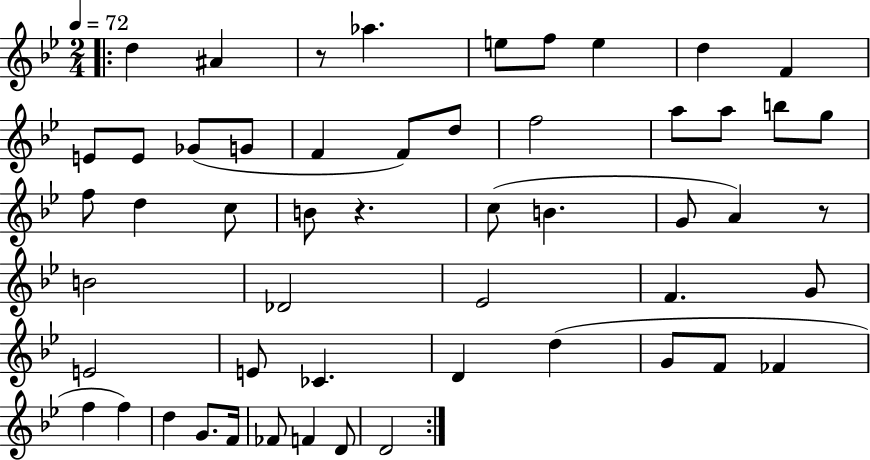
X:1
T:
M:2/4
L:1/8
Q:1/4=72
K:Bb
|: d2 ^A2 | z _a3 | =e f =e2 | d2 F2 |
=E =E (_G =G | F2 F) d | f4 | a a =b g |
f d2 c | =B z3 | (c =B3 | G A2) z |
=B4 | _D4 | E4 | F3 G |
=E4 | =E _C3 | D2 (d2 | G F _F2 |
f2 f2) | d2 G3/2 F/2 | _F =F2 D | D4 :|